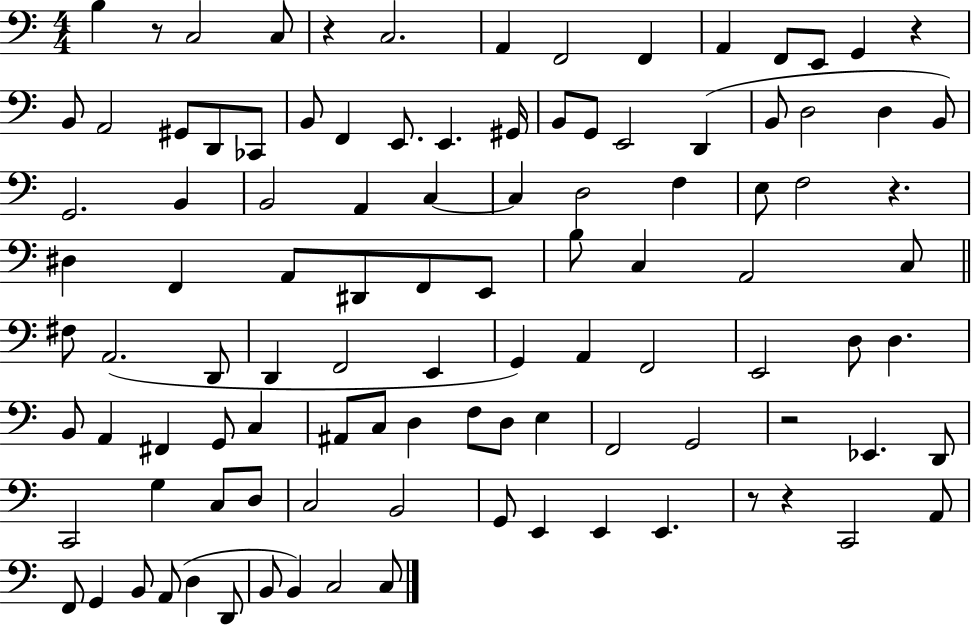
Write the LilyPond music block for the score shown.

{
  \clef bass
  \numericTimeSignature
  \time 4/4
  \key c \major
  b4 r8 c2 c8 | r4 c2. | a,4 f,2 f,4 | a,4 f,8 e,8 g,4 r4 | \break b,8 a,2 gis,8 d,8 ces,8 | b,8 f,4 e,8. e,4. gis,16 | b,8 g,8 e,2 d,4( | b,8 d2 d4 b,8) | \break g,2. b,4 | b,2 a,4 c4~ | c4 d2 f4 | e8 f2 r4. | \break dis4 f,4 a,8 dis,8 f,8 e,8 | b8 c4 a,2 c8 | \bar "||" \break \key c \major fis8 a,2.( d,8 | d,4 f,2 e,4 | g,4) a,4 f,2 | e,2 d8 d4. | \break b,8 a,4 fis,4 g,8 c4 | ais,8 c8 d4 f8 d8 e4 | f,2 g,2 | r2 ees,4. d,8 | \break c,2 g4 c8 d8 | c2 b,2 | g,8 e,4 e,4 e,4. | r8 r4 c,2 a,8 | \break f,8 g,4 b,8 a,8( d4 d,8 | b,8 b,4) c2 c8 | \bar "|."
}